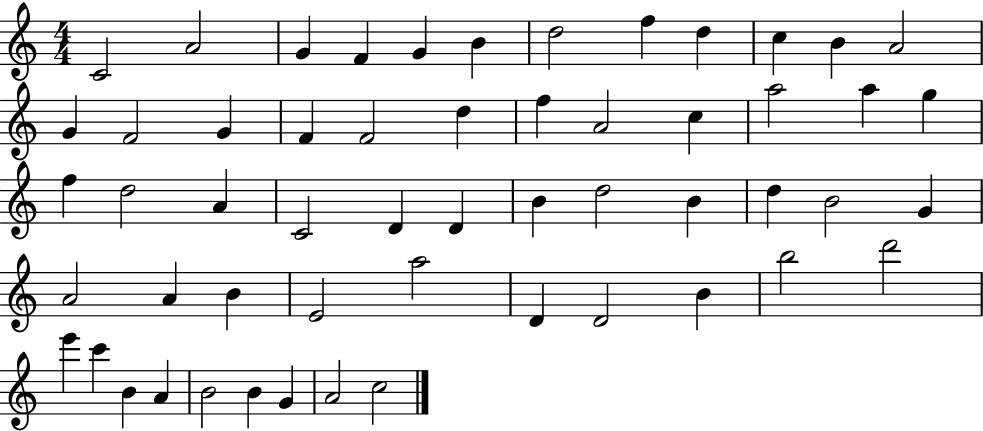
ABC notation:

X:1
T:
M:4/4
L:1/8
K:C
C4 A4 | G2 F2 G2 B2 | d4 f2 d2 | c2 B2 A4 |
G2 F4 G2 | F2 F4 d2 | f2 A4 c2 | a4 a2 g2 |
f2 d4 A2 | C4 D2 D2 | B2 d4 B2 | d2 B4 G2 |
A4 A2 B2 | E4 a4 | D2 D4 B2 | b4 d'4 |
e'2 c'2 B2 A2 | B4 B2 G2 | A4 c4 |]